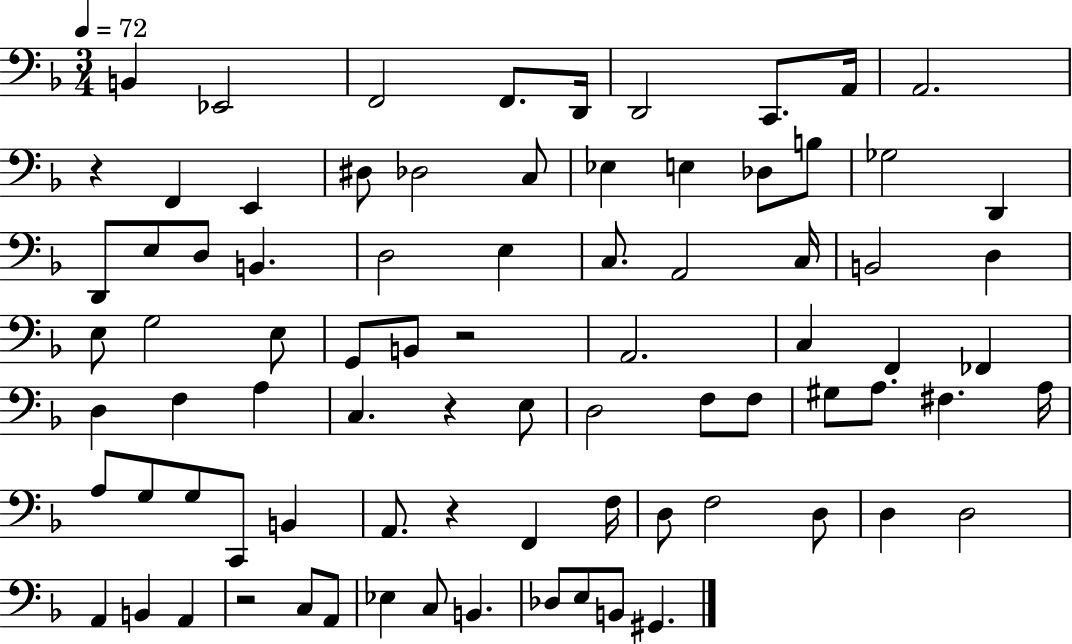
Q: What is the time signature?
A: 3/4